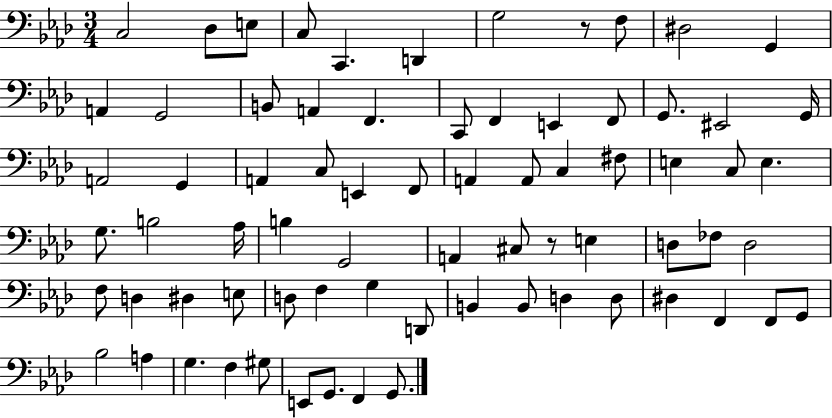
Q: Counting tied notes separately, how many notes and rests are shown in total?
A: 73